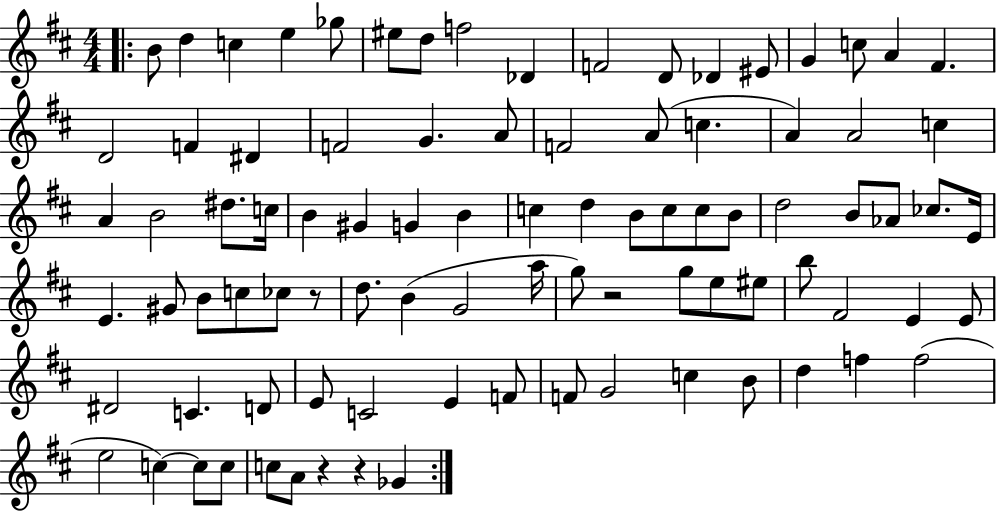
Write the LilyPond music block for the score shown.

{
  \clef treble
  \numericTimeSignature
  \time 4/4
  \key d \major
  \repeat volta 2 { \bar ".|:" b'8 d''4 c''4 e''4 ges''8 | eis''8 d''8 f''2 des'4 | f'2 d'8 des'4 eis'8 | g'4 c''8 a'4 fis'4. | \break d'2 f'4 dis'4 | f'2 g'4. a'8 | f'2 a'8( c''4. | a'4) a'2 c''4 | \break a'4 b'2 dis''8. c''16 | b'4 gis'4 g'4 b'4 | c''4 d''4 b'8 c''8 c''8 b'8 | d''2 b'8 aes'8 ces''8. e'16 | \break e'4. gis'8 b'8 c''8 ces''8 r8 | d''8. b'4( g'2 a''16 | g''8) r2 g''8 e''8 eis''8 | b''8 fis'2 e'4 e'8 | \break dis'2 c'4. d'8 | e'8 c'2 e'4 f'8 | f'8 g'2 c''4 b'8 | d''4 f''4 f''2( | \break e''2 c''4~) c''8 c''8 | c''8 a'8 r4 r4 ges'4 | }
}